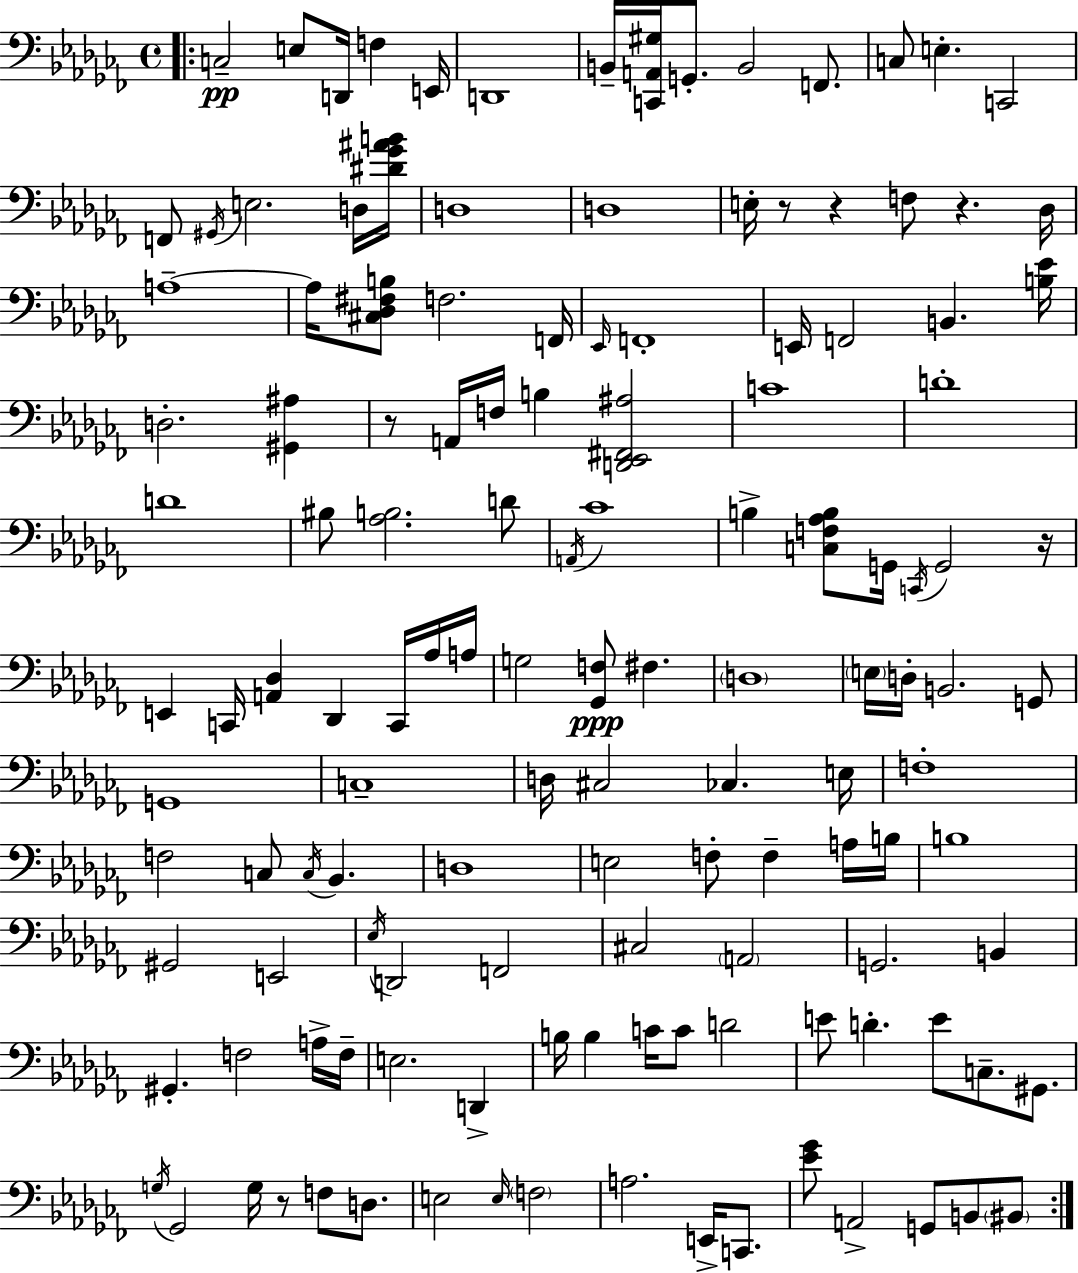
{
  \clef bass
  \time 4/4
  \defaultTimeSignature
  \key aes \minor
  \repeat volta 2 { \bar ".|:" c2--\pp e8 d,16 f4 e,16 | d,1 | b,16-- <c, a, gis>16 g,8.-. b,2 f,8. | c8 e4.-. c,2 | \break f,8 \acciaccatura { gis,16 } e2. d16 <dis' ges' ais' b'>16 | d1 | d1 | e16-. r8 r4 f8 r4. des16 | \break a1--~ | a16 <cis des fis b>8 f2. f,16 | \grace { ees,16 } f,1-. | e,16 f,2 b,4. <b ees'>16 | \break d2.-. <gis, ais>4 | r8 a,16 f16 b4 <d, ees, fis, ais>2 | c'1 | d'1-. | \break d'1 | bis8 <aes b>2. d'8 | \acciaccatura { a,16 } ces'1 | b4-> <c f aes b>8 g,16 \acciaccatura { c,16 } g,2 r16 | \break e,4 c,16 <a, des>4 des,4 c,16 aes16 a16 | g2 <ges, f>8\ppp fis4. | \parenthesize d1 | \parenthesize e16 d16-. b,2. g,8 | \break g,1 | c1-- | d16 cis2 ces4. e16 | f1-. | \break f2 c8 \acciaccatura { c16 } bes,4. | d1 | e2 f8-. f4-- a16 b16 | b1 | \break gis,2 e,2 | \acciaccatura { ees16 } d,2 f,2 | cis2 \parenthesize a,2 | g,2. b,4 | \break gis,4.-. f2 a16-> f16-- | e2. d,4-> | b16 b4 c'16 c'8 d'2 | e'8 d'4.-. e'8 c8.-- gis,8. | \break \acciaccatura { g16 } ges,2 g16 r8 f8 d8. | e2 \grace { e16 } \parenthesize f2 | a2. e,16-> c,8. | <ees' ges'>8 a,2-> g,8 b,8 \parenthesize bis,8 | \break }
}